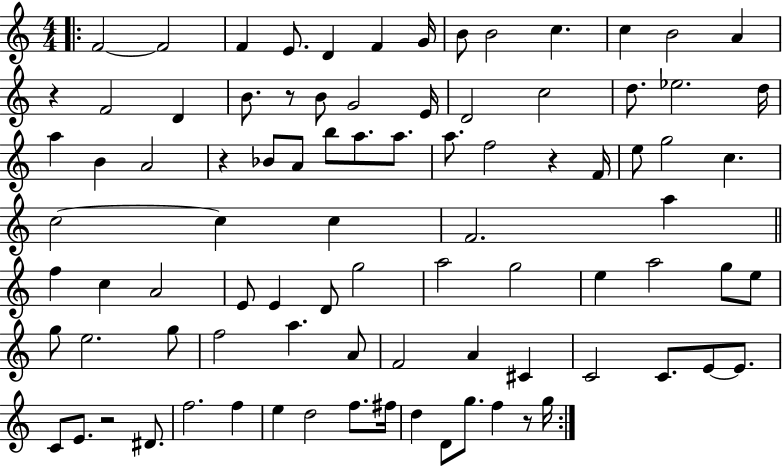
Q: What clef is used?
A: treble